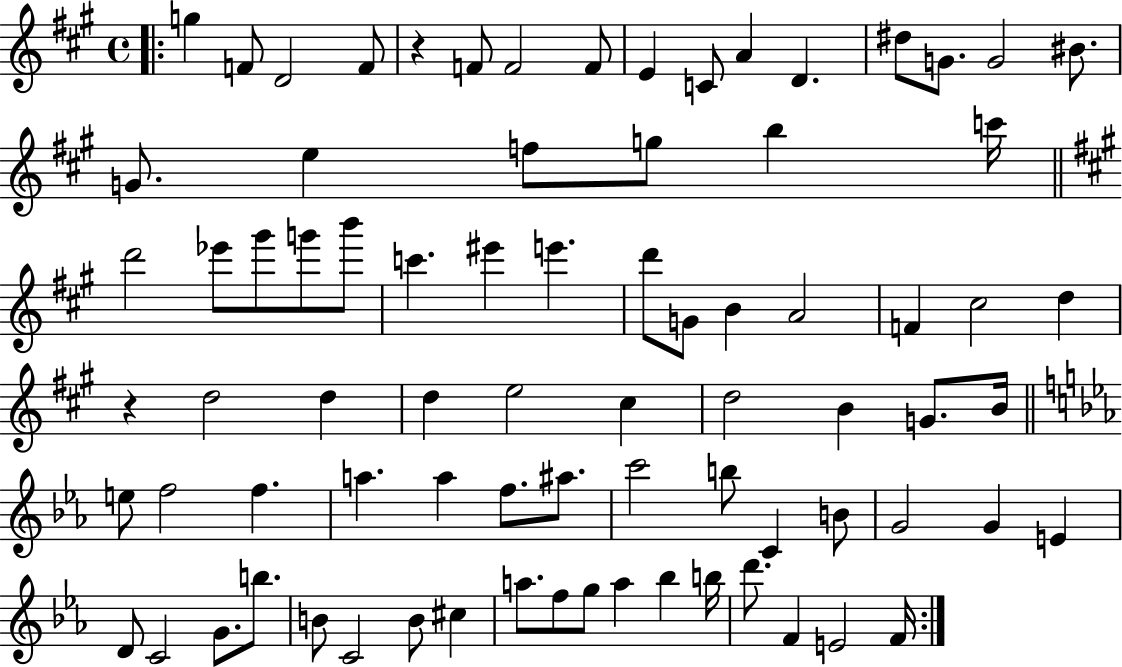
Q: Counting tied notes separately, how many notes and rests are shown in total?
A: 79